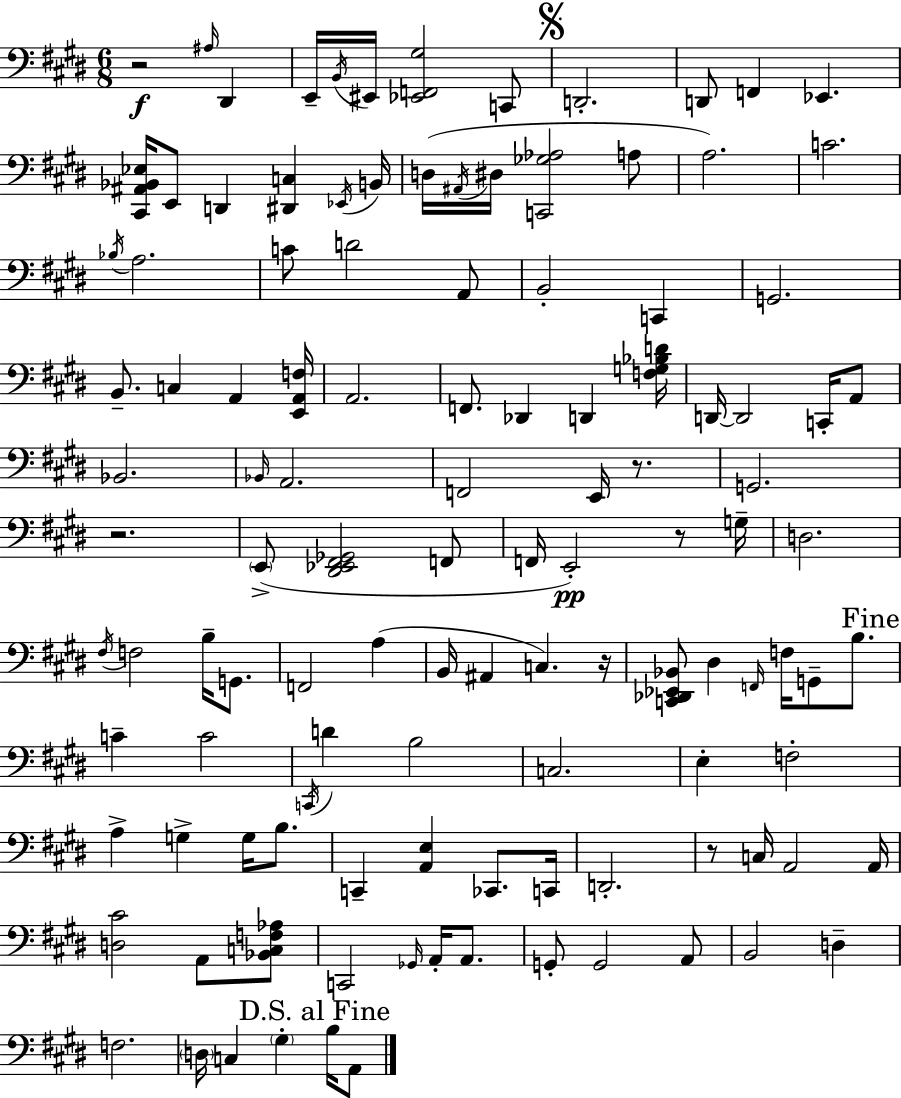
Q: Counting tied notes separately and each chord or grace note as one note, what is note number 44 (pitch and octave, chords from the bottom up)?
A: C2